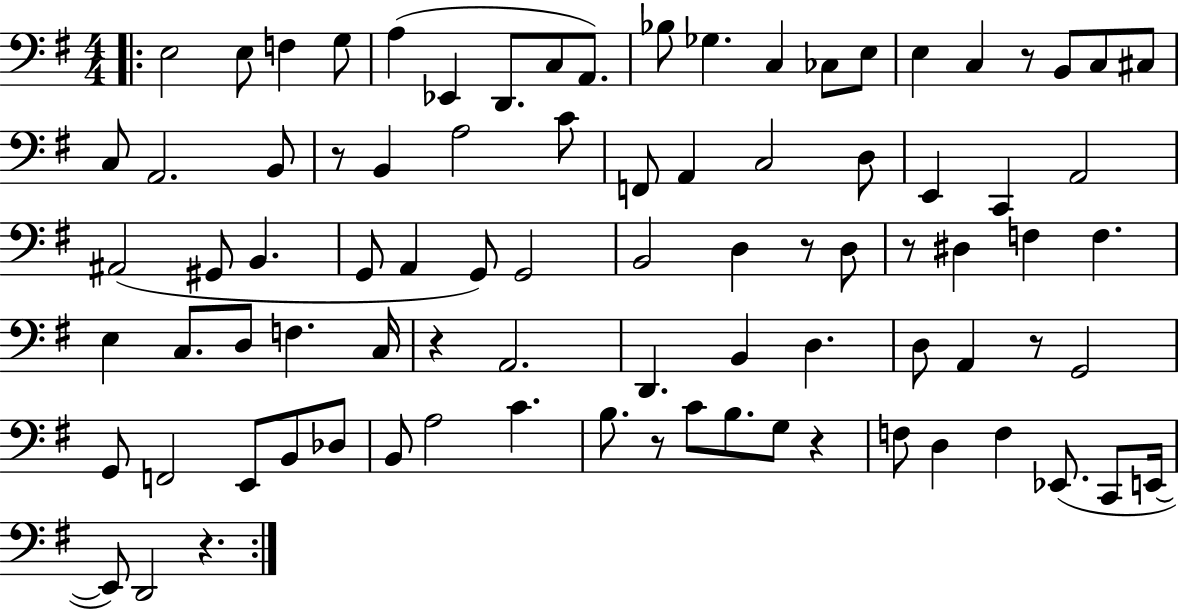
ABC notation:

X:1
T:
M:4/4
L:1/8
K:G clef=bass
|: E,4 E, =F,2 G, | (A,2 _E,,2 D,,3/2 C, A,,3/2) | _B, _G,3 C,2 _C, E, | E,2 C,2 z B,, C, ^C, |
C, A,,6 B,, | z B,,2 A,4 C | =F,, A,,2 C,4 D, | E,,2 C,,2 A,,4 |
(^A,,4 ^G,, B,,3 | G,, A,,2 G,,) G,,4 | B,,4 D,2 z D, | z ^D,2 =F,2 =F,3 |
E,2 C,3/2 D, =F,3 C,/2 | z2 A,,6 | D,,3 B,,2 D,3 | D, A,,2 z G,,4 |
G,, =F,,4 E,, B,, _D, | B,, A,4 C3 | B,3/2 z C B,3/2 G, z2 | =F, D,2 =F,2 (_E,,3/2 C,, =E,,/2- |
E,,) D,,4 z3 :|